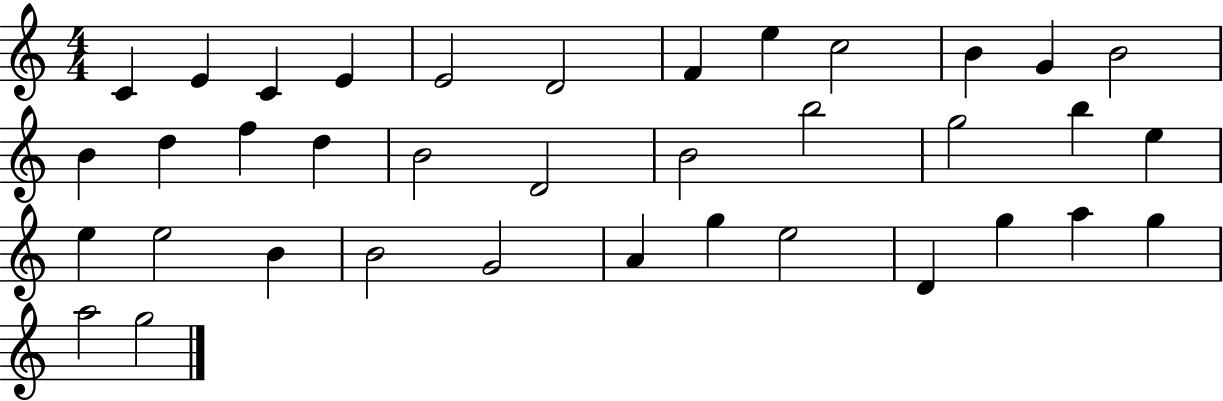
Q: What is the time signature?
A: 4/4